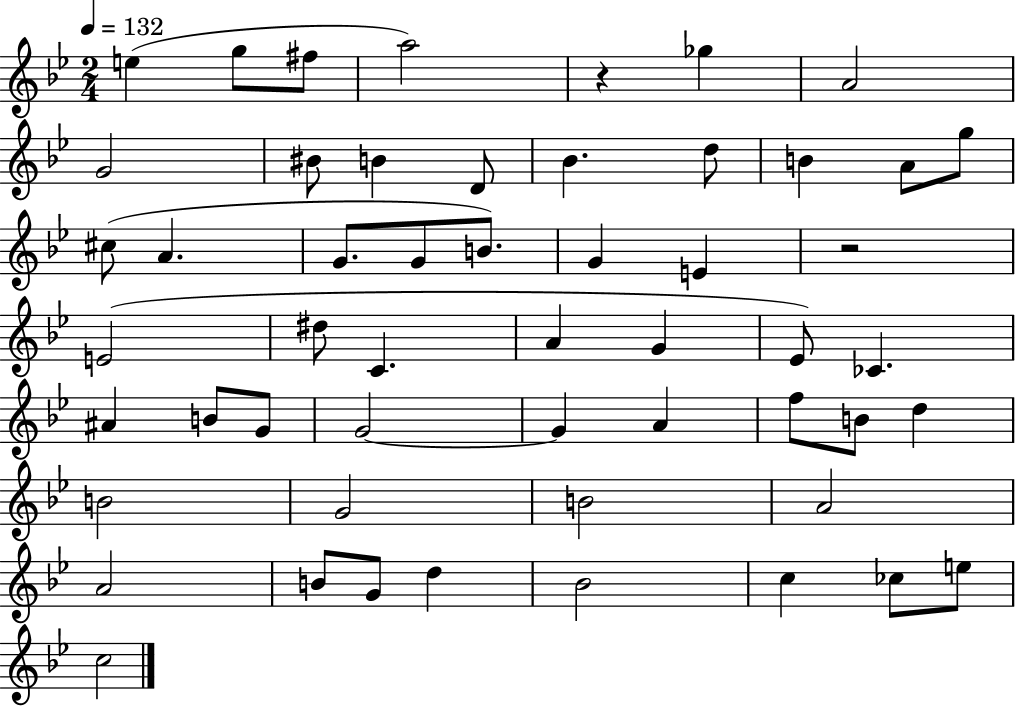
E5/q G5/e F#5/e A5/h R/q Gb5/q A4/h G4/h B#4/e B4/q D4/e Bb4/q. D5/e B4/q A4/e G5/e C#5/e A4/q. G4/e. G4/e B4/e. G4/q E4/q R/h E4/h D#5/e C4/q. A4/q G4/q Eb4/e Cb4/q. A#4/q B4/e G4/e G4/h G4/q A4/q F5/e B4/e D5/q B4/h G4/h B4/h A4/h A4/h B4/e G4/e D5/q Bb4/h C5/q Cb5/e E5/e C5/h